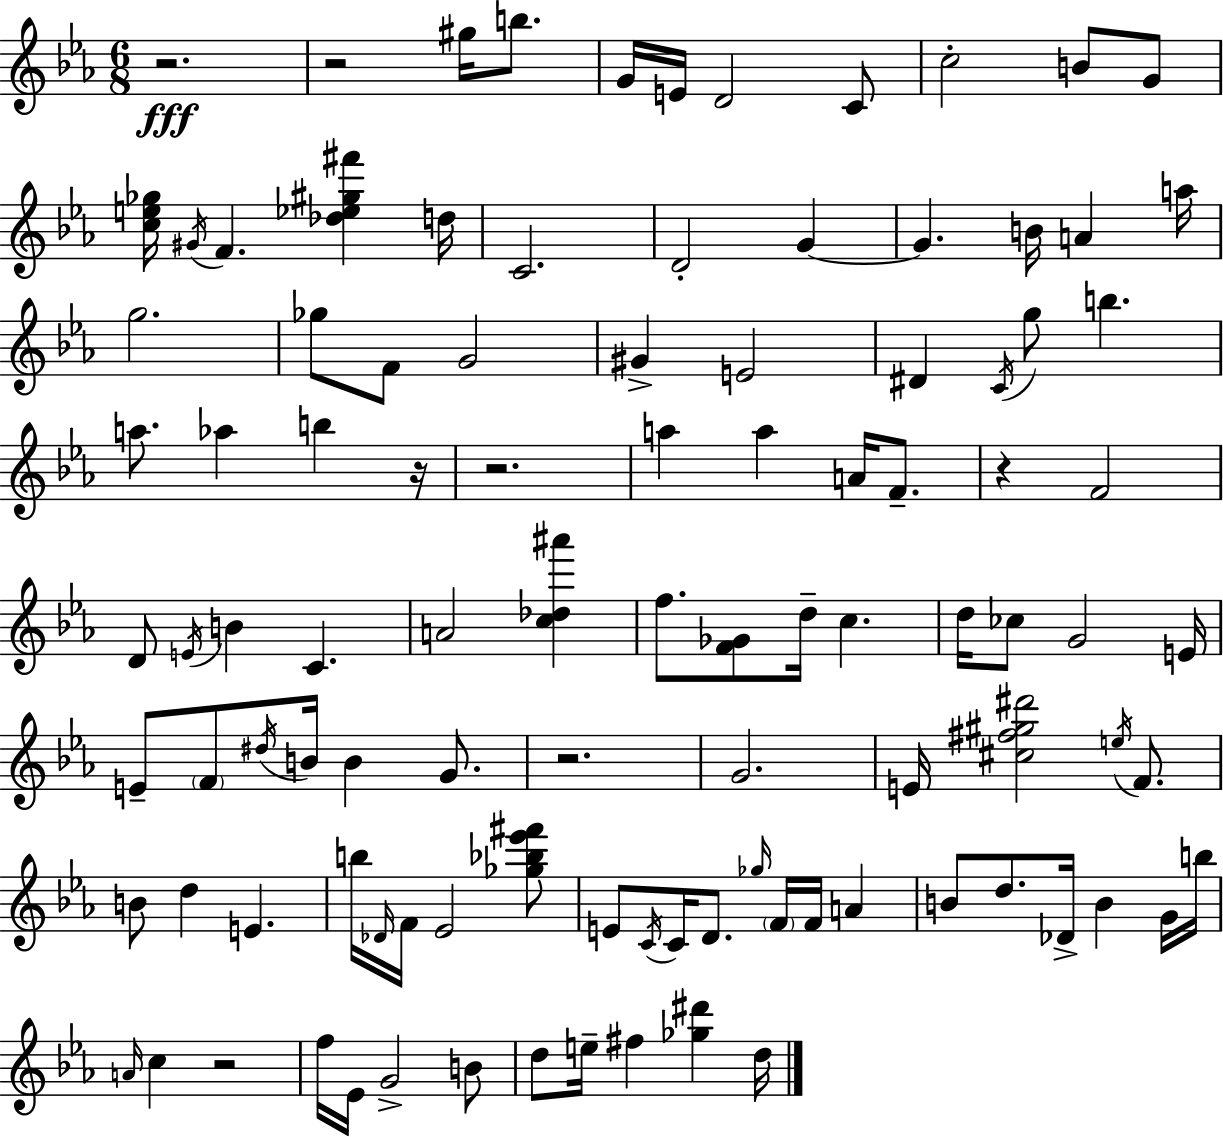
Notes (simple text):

R/h. R/h G#5/s B5/e. G4/s E4/s D4/h C4/e C5/h B4/e G4/e [C5,E5,Gb5]/s {G#4/s} F4/q. [Db5,Eb5,G#5,F#6]/q D5/s C4/h. D4/h G4/q G4/q. B4/s A4/q A5/s G5/h. Gb5/e F4/e G4/h G#4/q E4/h D#4/q {C4/s} G5/e B5/q. A5/e. Ab5/q B5/q R/s R/h. A5/q A5/q A4/s F4/e. R/q F4/h D4/e {E4/s} B4/q C4/q. A4/h [C5,Db5,A#6]/q F5/e. [F4,Gb4]/e D5/s C5/q. D5/s Cb5/e G4/h E4/s E4/e F4/e {D#5/s} B4/s B4/q G4/e. R/h. G4/h. E4/s [C#5,F#5,G#5,D#6]/h {E5/s} F4/e. B4/e D5/q E4/q. B5/s {Db4/s} F4/s Eb4/h [Gb5,Bb5,Eb6,F#6]/e E4/e {C4/s} C4/s D4/e. {Gb5/s} F4/s F4/s A4/q B4/e D5/e. Db4/s B4/q G4/s B5/s {A4/s} C5/q R/h F5/s Eb4/s G4/h B4/e D5/e E5/s F#5/q [Gb5,D#6]/q D5/s